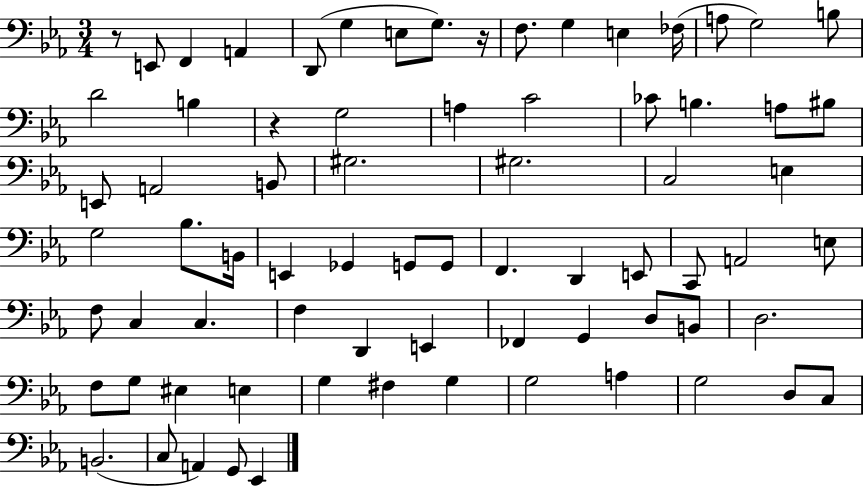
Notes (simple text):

R/e E2/e F2/q A2/q D2/e G3/q E3/e G3/e. R/s F3/e. G3/q E3/q Fb3/s A3/e G3/h B3/e D4/h B3/q R/q G3/h A3/q C4/h Cb4/e B3/q. A3/e B#3/e E2/e A2/h B2/e G#3/h. G#3/h. C3/h E3/q G3/h Bb3/e. B2/s E2/q Gb2/q G2/e G2/e F2/q. D2/q E2/e C2/e A2/h E3/e F3/e C3/q C3/q. F3/q D2/q E2/q Fb2/q G2/q D3/e B2/e D3/h. F3/e G3/e E#3/q E3/q G3/q F#3/q G3/q G3/h A3/q G3/h D3/e C3/e B2/h. C3/e A2/q G2/e Eb2/q